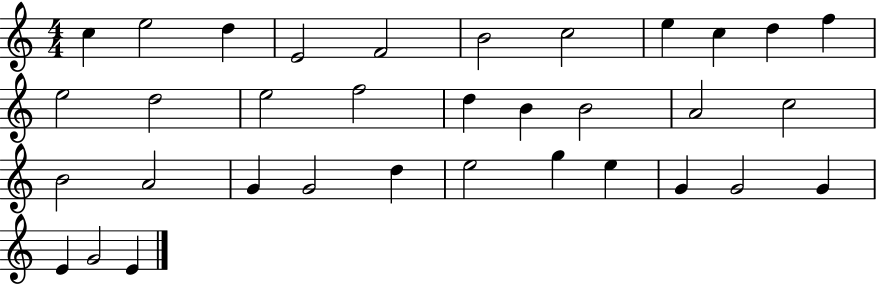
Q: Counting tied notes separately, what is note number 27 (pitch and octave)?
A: G5